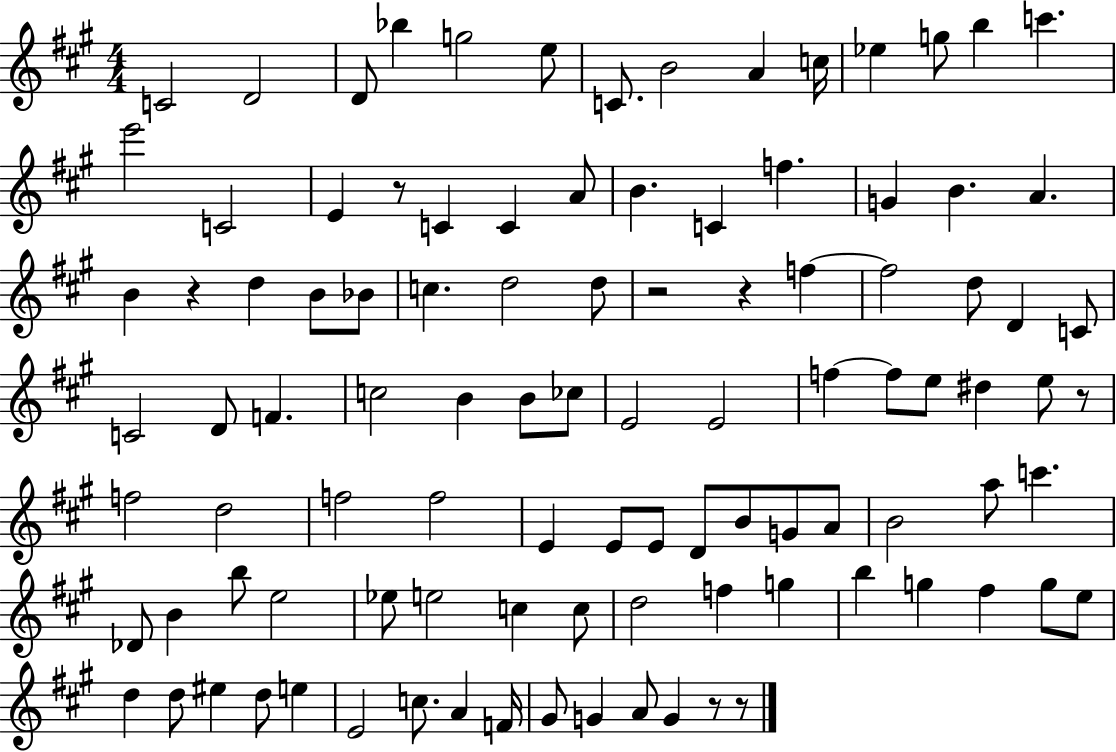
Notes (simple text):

C4/h D4/h D4/e Bb5/q G5/h E5/e C4/e. B4/h A4/q C5/s Eb5/q G5/e B5/q C6/q. E6/h C4/h E4/q R/e C4/q C4/q A4/e B4/q. C4/q F5/q. G4/q B4/q. A4/q. B4/q R/q D5/q B4/e Bb4/e C5/q. D5/h D5/e R/h R/q F5/q F5/h D5/e D4/q C4/e C4/h D4/e F4/q. C5/h B4/q B4/e Cb5/e E4/h E4/h F5/q F5/e E5/e D#5/q E5/e R/e F5/h D5/h F5/h F5/h E4/q E4/e E4/e D4/e B4/e G4/e A4/e B4/h A5/e C6/q. Db4/e B4/q B5/e E5/h Eb5/e E5/h C5/q C5/e D5/h F5/q G5/q B5/q G5/q F#5/q G5/e E5/e D5/q D5/e E#5/q D5/e E5/q E4/h C5/e. A4/q F4/s G#4/e G4/q A4/e G4/q R/e R/e